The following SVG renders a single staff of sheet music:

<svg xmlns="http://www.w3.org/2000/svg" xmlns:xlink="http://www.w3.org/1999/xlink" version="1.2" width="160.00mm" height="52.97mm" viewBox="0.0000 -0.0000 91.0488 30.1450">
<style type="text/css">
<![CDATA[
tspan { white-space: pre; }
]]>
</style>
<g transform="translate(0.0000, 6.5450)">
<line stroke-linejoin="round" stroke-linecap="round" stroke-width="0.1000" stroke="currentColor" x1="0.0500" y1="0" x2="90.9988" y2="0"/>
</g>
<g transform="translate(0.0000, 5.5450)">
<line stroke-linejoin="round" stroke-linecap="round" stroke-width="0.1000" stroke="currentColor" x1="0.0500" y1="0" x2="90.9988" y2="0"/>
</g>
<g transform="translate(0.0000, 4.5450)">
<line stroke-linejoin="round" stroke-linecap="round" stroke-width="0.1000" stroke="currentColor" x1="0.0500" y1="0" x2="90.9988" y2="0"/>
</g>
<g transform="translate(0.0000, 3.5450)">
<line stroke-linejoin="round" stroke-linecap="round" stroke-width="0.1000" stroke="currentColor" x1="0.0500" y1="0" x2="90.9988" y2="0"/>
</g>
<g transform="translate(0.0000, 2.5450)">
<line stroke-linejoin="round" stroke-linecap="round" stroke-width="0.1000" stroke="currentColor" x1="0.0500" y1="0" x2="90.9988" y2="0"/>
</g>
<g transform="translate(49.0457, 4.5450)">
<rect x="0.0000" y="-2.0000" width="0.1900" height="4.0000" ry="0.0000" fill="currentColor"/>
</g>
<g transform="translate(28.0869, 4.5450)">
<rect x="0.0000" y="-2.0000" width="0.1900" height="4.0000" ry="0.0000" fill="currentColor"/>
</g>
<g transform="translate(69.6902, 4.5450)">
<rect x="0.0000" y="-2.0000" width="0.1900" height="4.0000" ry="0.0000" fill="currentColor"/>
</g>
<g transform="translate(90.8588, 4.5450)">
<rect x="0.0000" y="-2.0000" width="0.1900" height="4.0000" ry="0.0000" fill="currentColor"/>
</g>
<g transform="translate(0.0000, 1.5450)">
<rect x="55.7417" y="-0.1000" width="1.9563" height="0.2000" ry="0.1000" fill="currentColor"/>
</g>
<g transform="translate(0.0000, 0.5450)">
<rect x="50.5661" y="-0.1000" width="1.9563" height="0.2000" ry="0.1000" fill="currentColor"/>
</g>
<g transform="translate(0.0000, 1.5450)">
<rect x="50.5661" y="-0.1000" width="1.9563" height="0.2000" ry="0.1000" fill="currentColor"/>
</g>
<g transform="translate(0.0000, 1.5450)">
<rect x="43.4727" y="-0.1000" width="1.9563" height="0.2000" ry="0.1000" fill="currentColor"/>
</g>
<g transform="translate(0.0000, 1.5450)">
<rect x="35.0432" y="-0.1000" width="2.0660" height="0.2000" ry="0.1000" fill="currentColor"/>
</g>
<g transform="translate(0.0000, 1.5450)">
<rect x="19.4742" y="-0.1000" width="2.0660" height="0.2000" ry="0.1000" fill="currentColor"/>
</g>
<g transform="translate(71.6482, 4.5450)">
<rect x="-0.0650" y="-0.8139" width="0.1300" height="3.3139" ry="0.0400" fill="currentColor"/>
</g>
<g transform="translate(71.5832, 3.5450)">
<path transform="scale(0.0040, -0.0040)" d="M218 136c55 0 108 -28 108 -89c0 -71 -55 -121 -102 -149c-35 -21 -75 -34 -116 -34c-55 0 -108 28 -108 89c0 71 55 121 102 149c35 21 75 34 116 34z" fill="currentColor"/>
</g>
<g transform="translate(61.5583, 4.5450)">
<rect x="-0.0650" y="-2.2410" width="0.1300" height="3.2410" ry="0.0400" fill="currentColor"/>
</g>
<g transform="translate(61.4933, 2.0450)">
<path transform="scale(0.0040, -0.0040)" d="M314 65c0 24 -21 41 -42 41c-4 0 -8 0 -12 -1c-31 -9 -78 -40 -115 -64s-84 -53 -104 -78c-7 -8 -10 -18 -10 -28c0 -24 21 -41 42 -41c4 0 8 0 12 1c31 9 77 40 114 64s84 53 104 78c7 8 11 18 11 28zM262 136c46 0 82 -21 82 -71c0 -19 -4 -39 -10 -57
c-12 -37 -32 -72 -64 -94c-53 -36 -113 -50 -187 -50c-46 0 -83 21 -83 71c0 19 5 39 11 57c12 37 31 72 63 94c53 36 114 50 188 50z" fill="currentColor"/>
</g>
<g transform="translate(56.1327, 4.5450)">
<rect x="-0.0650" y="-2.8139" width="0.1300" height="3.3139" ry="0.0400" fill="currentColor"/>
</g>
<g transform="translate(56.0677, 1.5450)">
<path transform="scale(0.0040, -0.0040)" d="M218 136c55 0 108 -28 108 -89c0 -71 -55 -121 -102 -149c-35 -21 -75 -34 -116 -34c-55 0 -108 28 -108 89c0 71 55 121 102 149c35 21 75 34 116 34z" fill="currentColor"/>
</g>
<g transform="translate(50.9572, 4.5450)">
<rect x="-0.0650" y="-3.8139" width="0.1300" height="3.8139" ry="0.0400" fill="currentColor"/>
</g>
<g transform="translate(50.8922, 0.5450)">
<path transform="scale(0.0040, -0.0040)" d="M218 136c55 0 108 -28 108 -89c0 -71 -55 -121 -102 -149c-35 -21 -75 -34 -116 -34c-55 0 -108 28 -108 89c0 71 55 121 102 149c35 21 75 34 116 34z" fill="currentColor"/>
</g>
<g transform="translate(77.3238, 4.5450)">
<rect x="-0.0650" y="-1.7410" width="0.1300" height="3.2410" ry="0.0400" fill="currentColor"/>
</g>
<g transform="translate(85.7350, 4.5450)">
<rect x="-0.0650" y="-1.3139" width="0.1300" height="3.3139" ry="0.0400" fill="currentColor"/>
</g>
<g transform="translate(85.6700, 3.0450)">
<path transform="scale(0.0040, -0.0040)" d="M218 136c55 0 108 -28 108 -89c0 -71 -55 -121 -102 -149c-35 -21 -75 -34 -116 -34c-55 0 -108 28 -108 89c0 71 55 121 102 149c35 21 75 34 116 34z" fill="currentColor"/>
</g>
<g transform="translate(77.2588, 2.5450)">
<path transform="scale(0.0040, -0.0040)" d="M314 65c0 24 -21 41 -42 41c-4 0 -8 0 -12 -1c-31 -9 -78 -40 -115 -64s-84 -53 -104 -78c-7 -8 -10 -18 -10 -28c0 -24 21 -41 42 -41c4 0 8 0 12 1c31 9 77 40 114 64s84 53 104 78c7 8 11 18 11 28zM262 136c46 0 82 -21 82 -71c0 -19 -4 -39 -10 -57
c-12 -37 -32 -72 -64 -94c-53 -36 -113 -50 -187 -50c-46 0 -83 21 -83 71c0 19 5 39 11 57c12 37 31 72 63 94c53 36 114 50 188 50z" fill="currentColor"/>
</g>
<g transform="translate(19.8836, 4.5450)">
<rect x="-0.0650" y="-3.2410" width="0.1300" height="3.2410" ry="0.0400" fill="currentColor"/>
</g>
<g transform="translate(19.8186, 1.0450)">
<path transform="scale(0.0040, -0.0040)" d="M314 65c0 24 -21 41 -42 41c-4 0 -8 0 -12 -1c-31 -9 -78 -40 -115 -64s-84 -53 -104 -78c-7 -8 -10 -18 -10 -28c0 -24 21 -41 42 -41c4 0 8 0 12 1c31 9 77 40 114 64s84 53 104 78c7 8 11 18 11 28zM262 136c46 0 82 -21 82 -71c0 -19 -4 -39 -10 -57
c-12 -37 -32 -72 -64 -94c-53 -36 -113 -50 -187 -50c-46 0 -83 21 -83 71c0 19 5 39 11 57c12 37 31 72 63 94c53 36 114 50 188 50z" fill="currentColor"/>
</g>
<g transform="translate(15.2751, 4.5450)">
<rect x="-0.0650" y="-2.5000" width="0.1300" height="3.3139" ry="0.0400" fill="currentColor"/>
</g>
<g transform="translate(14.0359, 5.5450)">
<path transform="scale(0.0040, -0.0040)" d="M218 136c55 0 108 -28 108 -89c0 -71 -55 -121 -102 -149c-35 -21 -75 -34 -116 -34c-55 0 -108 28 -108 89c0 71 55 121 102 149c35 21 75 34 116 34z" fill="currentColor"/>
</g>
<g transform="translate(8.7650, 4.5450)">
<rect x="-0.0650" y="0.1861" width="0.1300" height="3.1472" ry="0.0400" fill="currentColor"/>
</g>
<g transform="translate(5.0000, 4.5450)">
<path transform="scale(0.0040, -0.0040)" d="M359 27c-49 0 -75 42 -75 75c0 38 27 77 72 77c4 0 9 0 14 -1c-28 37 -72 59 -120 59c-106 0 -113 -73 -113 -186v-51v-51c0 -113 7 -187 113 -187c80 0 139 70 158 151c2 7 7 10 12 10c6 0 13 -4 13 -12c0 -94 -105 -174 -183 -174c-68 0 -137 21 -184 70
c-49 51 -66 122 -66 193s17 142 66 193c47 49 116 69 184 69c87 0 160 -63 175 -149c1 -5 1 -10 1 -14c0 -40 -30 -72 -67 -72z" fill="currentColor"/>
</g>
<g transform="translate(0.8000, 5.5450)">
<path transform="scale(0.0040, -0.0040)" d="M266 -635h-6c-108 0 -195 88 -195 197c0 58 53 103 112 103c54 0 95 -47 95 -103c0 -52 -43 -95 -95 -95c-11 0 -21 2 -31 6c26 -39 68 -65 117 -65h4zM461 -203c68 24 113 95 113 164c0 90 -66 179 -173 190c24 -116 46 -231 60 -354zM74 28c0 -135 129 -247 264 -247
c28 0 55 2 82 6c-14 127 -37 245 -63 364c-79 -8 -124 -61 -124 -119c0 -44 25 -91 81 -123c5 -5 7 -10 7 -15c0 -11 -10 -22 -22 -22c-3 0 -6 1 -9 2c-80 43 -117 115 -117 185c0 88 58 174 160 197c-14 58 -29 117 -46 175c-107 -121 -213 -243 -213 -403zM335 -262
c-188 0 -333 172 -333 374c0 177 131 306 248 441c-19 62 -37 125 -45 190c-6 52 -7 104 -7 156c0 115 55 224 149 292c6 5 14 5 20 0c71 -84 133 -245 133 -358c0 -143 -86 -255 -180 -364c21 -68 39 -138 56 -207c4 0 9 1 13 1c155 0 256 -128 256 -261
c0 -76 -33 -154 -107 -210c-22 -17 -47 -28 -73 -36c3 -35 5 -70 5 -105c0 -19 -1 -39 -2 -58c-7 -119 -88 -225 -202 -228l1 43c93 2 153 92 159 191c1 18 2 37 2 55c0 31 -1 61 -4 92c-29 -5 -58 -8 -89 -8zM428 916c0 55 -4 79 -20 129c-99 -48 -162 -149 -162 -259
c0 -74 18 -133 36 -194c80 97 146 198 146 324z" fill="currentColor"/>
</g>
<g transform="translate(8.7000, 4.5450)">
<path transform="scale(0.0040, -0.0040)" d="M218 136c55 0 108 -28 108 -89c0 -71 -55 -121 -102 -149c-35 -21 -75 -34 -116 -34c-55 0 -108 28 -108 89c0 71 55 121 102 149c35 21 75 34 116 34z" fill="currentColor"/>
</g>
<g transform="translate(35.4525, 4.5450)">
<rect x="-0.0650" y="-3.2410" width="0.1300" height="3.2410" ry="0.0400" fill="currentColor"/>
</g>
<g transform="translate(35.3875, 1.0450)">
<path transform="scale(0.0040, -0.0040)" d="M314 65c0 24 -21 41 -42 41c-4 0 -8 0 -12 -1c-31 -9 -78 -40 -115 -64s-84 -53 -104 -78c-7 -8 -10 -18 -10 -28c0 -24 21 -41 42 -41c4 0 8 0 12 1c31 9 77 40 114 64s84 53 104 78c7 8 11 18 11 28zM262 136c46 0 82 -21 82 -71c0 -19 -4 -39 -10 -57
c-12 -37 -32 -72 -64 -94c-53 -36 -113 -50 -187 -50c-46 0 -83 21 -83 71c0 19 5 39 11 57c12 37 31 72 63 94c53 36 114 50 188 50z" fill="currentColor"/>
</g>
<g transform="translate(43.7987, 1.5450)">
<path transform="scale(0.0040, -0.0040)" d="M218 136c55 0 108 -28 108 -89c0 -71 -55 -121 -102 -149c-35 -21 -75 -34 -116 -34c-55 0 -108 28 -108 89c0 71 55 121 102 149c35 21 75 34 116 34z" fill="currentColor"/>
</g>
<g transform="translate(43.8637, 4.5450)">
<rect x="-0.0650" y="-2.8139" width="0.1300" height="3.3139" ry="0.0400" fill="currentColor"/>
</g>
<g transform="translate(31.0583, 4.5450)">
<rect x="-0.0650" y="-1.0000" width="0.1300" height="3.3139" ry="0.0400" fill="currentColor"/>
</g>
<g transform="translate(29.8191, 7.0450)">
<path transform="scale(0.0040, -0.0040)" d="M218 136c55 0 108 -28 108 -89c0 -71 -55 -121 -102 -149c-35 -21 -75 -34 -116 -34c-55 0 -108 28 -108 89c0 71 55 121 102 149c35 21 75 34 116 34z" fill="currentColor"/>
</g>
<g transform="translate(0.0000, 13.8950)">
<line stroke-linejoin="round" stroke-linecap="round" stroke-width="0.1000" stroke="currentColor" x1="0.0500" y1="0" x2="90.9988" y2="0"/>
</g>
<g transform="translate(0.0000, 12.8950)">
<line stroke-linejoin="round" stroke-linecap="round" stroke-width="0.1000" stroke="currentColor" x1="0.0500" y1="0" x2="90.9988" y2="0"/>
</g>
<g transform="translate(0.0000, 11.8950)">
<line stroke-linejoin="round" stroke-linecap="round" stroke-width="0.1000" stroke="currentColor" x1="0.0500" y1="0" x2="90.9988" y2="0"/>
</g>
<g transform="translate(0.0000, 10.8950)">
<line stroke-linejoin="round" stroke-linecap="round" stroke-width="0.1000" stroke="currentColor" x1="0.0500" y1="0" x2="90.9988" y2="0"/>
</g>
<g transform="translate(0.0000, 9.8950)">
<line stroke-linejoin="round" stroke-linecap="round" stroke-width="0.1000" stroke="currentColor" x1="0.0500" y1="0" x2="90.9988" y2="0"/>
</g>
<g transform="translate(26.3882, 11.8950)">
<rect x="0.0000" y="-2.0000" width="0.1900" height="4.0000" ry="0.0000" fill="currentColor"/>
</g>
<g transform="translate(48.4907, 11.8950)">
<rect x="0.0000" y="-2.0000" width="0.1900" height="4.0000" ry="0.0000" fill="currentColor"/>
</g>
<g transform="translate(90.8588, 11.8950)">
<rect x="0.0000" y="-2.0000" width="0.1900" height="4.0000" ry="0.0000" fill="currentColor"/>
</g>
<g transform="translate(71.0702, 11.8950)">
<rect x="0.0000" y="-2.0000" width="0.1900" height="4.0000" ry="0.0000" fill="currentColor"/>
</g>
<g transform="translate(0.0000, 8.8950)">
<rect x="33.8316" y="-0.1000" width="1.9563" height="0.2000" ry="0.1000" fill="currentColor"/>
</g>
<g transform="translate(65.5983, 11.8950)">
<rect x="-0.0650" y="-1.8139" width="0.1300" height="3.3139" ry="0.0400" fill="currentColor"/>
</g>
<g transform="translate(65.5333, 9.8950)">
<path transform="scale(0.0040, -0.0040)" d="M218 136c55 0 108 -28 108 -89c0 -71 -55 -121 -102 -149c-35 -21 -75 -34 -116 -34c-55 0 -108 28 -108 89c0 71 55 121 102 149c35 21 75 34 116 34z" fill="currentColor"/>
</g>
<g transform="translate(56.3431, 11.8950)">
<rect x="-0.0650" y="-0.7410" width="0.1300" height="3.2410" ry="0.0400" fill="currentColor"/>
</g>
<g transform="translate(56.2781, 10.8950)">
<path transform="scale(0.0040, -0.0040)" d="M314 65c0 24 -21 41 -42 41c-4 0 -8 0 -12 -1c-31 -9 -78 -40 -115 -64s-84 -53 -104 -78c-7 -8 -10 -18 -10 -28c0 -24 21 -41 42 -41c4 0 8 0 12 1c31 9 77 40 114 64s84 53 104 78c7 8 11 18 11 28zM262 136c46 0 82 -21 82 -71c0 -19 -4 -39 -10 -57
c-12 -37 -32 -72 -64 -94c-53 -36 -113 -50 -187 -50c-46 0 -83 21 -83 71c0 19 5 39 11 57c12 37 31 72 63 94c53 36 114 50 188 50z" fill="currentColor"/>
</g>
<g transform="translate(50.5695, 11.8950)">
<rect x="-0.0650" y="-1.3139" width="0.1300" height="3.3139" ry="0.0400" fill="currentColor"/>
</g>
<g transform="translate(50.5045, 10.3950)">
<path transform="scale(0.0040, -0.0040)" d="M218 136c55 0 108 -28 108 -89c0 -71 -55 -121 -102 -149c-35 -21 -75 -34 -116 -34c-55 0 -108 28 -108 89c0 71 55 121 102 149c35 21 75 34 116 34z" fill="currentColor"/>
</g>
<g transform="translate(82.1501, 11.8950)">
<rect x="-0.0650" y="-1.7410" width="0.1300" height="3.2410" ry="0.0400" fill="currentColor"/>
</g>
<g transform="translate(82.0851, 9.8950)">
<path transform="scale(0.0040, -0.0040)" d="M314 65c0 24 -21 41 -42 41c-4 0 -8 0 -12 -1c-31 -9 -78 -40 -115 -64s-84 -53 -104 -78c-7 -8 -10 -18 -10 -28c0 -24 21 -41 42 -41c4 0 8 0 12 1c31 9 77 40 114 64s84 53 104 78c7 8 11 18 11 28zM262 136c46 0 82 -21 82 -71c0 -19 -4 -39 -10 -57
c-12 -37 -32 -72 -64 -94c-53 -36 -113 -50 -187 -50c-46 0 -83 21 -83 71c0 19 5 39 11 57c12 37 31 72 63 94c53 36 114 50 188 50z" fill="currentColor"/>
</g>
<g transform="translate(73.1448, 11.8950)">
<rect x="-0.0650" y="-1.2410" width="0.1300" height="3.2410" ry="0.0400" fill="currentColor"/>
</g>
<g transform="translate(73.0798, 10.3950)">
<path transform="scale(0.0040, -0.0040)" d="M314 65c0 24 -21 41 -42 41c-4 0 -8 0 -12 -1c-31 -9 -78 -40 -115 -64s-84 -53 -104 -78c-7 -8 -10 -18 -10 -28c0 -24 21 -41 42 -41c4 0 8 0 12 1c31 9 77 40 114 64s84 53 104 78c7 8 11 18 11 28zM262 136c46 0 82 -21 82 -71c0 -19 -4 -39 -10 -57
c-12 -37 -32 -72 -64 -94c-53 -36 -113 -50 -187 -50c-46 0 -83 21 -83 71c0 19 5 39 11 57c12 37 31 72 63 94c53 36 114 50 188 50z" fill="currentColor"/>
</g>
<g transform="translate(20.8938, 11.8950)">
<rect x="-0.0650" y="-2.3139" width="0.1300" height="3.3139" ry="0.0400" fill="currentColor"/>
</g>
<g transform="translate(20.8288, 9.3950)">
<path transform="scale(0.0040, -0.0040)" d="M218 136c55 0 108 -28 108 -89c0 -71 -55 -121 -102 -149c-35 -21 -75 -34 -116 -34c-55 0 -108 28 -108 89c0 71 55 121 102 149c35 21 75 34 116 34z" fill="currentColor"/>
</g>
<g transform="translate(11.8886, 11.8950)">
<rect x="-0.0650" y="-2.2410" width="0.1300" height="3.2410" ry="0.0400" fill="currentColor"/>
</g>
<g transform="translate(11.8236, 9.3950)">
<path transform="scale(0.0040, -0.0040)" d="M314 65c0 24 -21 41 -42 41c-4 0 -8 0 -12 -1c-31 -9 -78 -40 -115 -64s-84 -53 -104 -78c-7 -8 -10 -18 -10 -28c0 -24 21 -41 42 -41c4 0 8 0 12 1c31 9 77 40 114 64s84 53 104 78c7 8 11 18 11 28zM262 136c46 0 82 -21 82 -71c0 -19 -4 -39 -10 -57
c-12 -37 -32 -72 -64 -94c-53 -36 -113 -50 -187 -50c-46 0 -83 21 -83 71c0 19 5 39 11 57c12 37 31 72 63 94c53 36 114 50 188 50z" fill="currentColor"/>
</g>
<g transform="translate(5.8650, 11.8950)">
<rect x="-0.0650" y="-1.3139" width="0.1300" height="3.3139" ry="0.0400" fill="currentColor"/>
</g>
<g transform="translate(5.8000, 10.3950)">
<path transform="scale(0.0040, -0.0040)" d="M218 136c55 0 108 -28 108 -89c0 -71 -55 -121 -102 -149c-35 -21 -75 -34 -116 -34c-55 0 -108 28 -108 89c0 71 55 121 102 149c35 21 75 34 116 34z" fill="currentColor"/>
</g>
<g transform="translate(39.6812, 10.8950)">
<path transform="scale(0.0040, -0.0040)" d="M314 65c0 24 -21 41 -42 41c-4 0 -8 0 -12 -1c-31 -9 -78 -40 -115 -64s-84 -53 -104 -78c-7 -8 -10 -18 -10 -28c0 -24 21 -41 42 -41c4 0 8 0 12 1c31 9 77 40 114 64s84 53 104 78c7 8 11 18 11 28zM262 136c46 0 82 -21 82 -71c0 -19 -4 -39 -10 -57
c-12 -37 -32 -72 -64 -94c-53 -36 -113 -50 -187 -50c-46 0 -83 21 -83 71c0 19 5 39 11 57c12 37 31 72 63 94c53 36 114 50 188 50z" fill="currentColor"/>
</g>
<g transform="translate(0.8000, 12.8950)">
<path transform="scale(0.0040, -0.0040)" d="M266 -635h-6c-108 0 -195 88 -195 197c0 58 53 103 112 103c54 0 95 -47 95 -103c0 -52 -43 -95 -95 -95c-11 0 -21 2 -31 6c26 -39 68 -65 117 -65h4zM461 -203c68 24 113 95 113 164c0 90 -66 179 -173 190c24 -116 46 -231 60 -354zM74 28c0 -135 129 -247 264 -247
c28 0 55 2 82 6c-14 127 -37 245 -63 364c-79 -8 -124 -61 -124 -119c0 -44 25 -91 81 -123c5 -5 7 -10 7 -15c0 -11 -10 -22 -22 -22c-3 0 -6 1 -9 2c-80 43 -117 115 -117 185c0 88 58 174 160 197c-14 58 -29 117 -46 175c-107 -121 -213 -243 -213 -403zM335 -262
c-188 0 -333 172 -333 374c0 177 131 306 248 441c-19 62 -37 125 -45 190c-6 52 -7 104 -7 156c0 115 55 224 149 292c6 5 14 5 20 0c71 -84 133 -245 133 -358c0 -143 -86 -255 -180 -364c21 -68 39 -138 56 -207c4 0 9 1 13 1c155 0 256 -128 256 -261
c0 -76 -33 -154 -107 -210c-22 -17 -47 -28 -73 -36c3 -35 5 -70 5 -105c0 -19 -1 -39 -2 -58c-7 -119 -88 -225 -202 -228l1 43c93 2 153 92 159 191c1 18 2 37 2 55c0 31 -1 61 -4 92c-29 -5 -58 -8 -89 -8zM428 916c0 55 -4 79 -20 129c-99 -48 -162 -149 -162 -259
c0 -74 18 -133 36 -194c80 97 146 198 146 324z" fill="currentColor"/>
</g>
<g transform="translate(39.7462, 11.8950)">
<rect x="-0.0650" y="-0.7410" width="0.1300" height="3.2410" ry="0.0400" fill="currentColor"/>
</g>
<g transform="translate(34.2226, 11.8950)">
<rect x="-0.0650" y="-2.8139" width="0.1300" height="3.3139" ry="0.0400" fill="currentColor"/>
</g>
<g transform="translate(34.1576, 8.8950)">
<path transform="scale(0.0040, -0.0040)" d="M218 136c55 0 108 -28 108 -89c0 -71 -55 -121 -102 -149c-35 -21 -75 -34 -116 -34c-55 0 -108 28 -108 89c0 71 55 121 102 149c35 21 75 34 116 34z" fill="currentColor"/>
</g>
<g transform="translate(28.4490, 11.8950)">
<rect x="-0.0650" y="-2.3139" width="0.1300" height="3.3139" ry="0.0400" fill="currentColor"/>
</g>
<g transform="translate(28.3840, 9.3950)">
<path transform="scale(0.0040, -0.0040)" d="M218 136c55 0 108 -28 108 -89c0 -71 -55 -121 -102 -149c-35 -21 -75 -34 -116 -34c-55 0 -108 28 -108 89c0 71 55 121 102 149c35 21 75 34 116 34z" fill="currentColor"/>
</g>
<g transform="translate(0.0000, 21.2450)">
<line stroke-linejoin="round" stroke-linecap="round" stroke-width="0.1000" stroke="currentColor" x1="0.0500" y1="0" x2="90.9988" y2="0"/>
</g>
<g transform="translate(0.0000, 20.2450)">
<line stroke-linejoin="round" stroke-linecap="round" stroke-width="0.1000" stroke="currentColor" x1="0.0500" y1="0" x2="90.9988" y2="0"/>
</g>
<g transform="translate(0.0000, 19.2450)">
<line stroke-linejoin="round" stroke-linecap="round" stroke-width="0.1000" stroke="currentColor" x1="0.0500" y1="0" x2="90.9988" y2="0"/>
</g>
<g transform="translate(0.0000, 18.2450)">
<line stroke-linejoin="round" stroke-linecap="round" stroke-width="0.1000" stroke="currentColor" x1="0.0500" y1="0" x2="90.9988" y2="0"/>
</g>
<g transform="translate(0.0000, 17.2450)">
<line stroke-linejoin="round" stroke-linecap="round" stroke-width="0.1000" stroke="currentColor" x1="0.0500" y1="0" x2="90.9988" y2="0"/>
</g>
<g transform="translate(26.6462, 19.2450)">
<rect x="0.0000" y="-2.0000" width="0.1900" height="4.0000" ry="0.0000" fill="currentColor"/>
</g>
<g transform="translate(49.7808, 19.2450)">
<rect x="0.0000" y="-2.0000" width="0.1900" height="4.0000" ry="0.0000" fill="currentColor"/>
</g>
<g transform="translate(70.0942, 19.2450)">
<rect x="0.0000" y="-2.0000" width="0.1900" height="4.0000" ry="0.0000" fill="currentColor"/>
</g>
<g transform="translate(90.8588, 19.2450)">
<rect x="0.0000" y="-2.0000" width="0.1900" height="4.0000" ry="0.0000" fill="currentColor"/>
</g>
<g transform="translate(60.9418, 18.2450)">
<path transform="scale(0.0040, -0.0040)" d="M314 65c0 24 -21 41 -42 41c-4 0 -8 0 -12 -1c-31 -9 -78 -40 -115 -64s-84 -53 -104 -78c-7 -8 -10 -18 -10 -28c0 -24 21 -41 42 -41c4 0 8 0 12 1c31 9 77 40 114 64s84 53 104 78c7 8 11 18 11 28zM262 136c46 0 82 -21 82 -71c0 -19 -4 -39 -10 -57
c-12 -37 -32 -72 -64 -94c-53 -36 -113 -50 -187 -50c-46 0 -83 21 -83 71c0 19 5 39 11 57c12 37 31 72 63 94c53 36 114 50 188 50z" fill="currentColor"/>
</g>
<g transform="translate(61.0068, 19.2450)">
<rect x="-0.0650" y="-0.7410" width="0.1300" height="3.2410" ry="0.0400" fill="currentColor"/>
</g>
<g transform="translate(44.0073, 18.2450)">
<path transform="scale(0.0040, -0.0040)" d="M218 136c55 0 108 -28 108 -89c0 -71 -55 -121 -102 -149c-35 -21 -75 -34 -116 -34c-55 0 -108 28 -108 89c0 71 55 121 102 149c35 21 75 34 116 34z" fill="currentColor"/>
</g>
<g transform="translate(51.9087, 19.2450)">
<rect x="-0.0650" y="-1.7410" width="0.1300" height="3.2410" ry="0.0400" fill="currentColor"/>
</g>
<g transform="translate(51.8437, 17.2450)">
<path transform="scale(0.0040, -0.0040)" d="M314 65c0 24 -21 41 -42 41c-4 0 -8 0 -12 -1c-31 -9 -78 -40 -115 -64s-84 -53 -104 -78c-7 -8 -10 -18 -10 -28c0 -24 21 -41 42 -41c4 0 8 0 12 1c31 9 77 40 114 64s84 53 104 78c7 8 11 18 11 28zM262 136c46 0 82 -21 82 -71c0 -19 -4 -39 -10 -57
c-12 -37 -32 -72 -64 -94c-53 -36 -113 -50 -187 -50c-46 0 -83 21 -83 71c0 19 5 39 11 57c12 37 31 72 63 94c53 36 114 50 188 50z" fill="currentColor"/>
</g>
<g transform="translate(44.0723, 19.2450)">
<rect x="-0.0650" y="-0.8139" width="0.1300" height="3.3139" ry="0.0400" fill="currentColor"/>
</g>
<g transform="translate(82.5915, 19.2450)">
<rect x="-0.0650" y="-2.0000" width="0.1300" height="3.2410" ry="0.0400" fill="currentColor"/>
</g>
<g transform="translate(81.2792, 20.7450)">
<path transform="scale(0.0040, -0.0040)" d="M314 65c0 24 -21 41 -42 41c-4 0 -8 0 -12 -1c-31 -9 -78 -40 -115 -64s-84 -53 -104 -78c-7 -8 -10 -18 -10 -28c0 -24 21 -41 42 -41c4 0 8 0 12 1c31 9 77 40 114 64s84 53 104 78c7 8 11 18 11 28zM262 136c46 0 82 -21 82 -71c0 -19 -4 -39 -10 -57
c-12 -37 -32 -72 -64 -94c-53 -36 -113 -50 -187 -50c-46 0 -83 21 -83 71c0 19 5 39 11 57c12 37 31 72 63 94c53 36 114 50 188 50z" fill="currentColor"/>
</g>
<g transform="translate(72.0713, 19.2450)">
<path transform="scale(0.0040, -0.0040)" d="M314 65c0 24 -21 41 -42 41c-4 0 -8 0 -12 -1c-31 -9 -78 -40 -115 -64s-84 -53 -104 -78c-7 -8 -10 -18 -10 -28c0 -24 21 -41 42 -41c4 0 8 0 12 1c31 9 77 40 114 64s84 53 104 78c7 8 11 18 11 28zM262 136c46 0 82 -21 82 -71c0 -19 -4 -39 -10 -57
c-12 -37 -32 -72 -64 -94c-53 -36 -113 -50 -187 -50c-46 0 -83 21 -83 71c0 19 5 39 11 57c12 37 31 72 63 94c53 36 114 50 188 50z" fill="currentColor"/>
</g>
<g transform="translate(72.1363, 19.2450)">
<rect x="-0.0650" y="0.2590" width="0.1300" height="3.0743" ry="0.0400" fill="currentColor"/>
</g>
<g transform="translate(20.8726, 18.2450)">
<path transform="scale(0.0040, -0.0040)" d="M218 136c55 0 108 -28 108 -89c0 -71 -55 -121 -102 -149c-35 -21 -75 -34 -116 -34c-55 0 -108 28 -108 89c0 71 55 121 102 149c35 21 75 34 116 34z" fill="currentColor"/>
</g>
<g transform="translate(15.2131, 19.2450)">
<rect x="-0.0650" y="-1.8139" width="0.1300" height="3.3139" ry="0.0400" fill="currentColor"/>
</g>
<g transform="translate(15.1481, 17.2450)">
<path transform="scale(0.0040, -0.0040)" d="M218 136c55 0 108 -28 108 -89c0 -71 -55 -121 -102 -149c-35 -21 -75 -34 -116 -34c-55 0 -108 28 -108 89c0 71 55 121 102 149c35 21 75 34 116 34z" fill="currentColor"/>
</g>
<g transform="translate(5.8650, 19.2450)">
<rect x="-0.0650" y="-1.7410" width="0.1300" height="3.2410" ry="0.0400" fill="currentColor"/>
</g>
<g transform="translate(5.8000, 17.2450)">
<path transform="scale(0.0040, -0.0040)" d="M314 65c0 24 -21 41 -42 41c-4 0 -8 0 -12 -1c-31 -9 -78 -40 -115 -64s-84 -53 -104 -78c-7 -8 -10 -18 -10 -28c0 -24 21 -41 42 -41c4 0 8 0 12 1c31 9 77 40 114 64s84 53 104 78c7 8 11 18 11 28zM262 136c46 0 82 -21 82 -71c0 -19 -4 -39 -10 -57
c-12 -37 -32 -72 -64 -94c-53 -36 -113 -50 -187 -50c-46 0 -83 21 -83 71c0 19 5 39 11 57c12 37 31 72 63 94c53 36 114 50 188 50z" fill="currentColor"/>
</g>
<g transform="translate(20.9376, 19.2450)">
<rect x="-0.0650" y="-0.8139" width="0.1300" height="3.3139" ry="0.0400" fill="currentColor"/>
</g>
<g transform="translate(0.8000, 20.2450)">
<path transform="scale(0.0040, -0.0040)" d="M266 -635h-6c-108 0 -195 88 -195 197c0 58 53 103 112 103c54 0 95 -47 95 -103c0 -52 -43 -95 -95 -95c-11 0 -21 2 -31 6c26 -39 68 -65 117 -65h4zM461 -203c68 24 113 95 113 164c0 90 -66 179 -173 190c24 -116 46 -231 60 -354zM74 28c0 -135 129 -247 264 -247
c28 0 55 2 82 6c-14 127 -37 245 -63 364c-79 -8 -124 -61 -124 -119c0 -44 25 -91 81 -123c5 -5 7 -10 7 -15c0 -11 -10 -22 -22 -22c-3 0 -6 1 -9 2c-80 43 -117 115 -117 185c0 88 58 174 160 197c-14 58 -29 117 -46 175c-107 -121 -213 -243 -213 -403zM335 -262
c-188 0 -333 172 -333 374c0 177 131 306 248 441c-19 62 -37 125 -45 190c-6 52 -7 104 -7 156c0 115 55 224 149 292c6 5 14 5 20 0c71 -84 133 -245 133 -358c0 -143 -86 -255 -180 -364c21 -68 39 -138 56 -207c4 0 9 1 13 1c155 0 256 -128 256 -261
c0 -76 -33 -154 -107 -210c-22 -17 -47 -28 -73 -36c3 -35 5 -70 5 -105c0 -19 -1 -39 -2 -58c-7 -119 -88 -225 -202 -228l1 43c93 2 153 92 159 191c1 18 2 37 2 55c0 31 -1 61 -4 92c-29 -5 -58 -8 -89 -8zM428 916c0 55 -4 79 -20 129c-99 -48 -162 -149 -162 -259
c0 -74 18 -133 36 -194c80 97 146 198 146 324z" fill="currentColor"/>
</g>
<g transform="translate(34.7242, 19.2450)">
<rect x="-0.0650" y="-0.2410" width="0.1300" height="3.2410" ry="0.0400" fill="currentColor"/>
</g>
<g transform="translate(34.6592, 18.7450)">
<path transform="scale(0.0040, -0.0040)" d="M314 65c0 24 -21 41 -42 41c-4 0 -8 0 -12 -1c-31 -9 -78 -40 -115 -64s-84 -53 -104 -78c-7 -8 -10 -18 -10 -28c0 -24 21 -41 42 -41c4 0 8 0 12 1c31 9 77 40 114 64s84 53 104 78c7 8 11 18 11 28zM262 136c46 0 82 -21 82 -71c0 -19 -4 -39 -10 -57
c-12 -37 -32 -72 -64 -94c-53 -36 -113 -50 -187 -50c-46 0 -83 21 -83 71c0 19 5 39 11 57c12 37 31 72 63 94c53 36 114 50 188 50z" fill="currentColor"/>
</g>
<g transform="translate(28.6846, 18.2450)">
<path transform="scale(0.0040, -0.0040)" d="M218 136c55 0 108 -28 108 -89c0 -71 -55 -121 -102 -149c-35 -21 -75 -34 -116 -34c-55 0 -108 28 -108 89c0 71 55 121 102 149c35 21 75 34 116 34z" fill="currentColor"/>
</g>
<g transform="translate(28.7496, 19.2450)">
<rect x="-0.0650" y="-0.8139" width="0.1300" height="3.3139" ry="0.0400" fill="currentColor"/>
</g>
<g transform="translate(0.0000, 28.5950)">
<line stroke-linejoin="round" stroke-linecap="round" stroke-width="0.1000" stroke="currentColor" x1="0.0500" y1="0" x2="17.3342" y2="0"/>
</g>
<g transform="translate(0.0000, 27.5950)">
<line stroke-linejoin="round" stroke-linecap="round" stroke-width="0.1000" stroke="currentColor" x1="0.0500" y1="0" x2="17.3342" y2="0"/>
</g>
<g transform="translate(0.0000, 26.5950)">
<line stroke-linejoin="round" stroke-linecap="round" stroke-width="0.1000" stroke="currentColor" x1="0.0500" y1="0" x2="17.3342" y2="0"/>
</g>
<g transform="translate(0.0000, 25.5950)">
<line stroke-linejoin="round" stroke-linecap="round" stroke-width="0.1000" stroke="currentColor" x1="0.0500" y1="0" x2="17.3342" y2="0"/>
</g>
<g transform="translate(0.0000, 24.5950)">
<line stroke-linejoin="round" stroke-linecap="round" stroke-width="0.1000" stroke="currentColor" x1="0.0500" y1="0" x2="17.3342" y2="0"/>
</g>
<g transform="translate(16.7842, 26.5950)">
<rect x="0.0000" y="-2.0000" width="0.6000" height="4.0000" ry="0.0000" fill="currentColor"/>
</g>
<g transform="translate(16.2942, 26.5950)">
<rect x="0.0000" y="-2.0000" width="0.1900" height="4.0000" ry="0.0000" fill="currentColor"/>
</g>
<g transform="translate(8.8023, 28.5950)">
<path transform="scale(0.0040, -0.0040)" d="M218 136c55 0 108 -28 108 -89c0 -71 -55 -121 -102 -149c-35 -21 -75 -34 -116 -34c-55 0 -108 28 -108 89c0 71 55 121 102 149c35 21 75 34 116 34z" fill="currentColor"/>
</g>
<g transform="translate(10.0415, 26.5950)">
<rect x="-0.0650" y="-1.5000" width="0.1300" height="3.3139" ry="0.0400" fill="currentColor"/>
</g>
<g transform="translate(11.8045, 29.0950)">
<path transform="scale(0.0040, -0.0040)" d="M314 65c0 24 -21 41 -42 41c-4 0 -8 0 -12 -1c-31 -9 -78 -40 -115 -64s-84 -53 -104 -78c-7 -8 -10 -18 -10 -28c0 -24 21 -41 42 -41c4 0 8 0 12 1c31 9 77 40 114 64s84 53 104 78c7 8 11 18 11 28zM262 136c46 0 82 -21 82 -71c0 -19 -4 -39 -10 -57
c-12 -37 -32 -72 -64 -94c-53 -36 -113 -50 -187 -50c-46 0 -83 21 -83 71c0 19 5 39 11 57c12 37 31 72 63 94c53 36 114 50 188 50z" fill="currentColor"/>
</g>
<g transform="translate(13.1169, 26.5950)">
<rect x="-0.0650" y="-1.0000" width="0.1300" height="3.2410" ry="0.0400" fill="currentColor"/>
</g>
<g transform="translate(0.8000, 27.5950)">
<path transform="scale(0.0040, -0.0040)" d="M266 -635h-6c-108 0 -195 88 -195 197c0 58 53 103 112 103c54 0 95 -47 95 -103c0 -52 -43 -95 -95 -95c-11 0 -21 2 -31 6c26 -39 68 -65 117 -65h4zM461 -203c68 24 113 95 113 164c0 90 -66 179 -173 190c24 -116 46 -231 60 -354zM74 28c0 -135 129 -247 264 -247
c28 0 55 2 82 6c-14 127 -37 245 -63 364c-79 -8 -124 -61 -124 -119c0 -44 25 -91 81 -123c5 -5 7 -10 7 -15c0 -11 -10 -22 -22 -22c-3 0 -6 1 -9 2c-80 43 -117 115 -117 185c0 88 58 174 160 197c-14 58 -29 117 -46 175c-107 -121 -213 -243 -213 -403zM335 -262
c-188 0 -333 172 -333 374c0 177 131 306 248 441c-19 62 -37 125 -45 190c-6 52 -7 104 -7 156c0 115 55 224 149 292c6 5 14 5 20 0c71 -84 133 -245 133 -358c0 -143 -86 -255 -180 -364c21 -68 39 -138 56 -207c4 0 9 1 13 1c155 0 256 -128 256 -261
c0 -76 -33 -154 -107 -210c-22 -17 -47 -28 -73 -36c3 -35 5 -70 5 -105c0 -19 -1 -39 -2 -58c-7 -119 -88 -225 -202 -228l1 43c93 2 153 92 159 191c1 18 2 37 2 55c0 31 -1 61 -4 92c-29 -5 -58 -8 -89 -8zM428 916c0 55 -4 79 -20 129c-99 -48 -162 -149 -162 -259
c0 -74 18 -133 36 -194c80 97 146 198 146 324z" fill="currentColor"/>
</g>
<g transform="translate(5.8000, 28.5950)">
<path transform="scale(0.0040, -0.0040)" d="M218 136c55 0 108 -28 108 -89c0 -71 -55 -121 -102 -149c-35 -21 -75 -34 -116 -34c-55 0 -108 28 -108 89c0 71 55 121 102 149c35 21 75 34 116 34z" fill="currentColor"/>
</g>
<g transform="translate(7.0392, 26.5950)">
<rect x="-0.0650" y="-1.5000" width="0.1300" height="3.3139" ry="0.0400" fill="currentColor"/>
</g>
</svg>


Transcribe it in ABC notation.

X:1
T:
M:C
L:1/8
K:C
B2 G2 b4 | D2 b4 a2 | c'2 a2 g4 | d2 f4 e2 |
e2 g4 g2 | g2 a2 d4 | e2 d4 f2 | e4 f4 |
f4 f2 d2 | d2 c4 d2 | f4 d4 | B4 F4 |
E2 E2 D4 |]